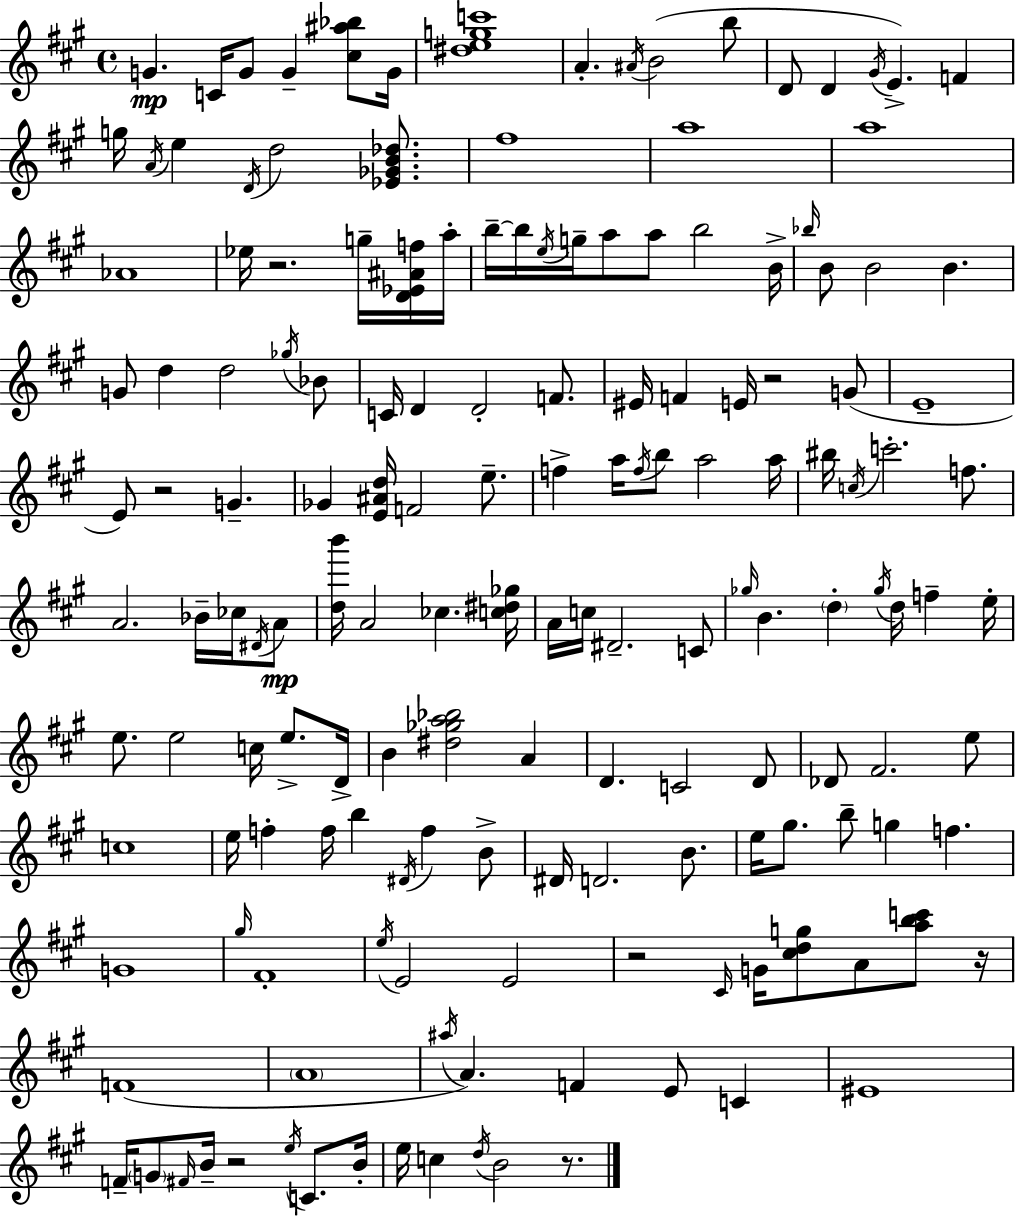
X:1
T:
M:C
L:1/8
K:A
!mp!=G3 =C/2 =G !tenuto!=G2 [^c^a_b] =G/2 | [^de=g=c']8 | .A3 {/^A/2} (B4 b | D D2 {/G/2} !accent!E3) =F2 |
=g/2 {/A/2} e2 {/D/2} d4 [_E_GB_d]3/2 | f8 | a8 | a8 |
_A8 | _e/2 z6 !tenuto!=g/2 [D_E^A=f]/2 .=a/2 | !tenuto!b/2- b/2 {/e/2} !tenuto!=g/2 a a b4 !accent!B/2 | {_b/2} =B =B4 =B3 |
=G d2 d4 {/_g/2} _B | =C/2 D2 .D4 =F3/2 | ^E/2 =F2 =E/2 z4 (=G | !tenuto!E8 |
E) z4 !tenuto!=G3 | _G2 [E^Ad]/2 =F4 !tenuto!e3/2 | !accent!=f2 a/2 {/=f/2} b a4 a/2 | ^b/2 {/=c/2} .=c'6 =f3/2 |
A6 !tenuto!_B/2 _c/2 {/^D/2} !mp!A | [db']/2 A4 _c3 [=c^d_g]/2 | A/2 =c/2 !tenuto!^D6 =C | {_g/2} B3 .d2 {/_g/2} d/2 !tenuto!=f2 .e/2 |
e3/2 e4 =c/2 !accent!e3/2 !accent!D/2 | B2 [^d_ga_b]4 A2 | D3 =C4 D | _D F6 e |
=c8 | e/2 .=f2 =f/2 b2 {/^D/2} =f2 !accent!B | ^D/2 =D6 B3/2 | e/2 g3/2 !tenuto!b =g2 =f3 |
=G8 | {g/2} .F8 | {/e/2} E4 E4 | z4 {C/2} =G/2 [cd=g] A [ab=c'] z/2 |
(=F8 | A8 | {/^a/2} =A3) =F2 E =C2 | ^E8 |
!tenuto!=F/2 =G {^F/2} !tenuto!B/2 z4 {/e/2} =C3/2 .B/2 | e/2 =c2 {/d/2} B4 z3/2 |]